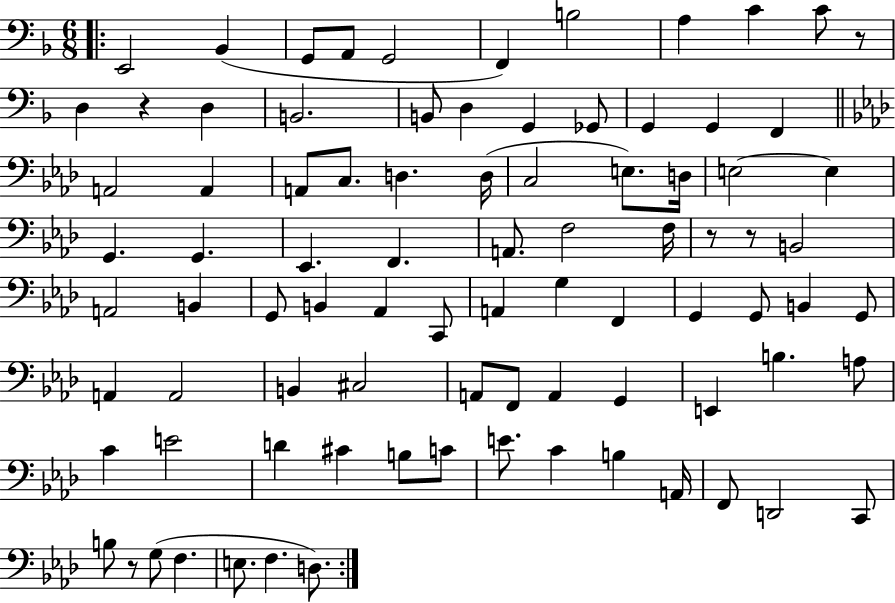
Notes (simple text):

E2/h Bb2/q G2/e A2/e G2/h F2/q B3/h A3/q C4/q C4/e R/e D3/q R/q D3/q B2/h. B2/e D3/q G2/q Gb2/e G2/q G2/q F2/q A2/h A2/q A2/e C3/e. D3/q. D3/s C3/h E3/e. D3/s E3/h E3/q G2/q. G2/q. Eb2/q. F2/q. A2/e. F3/h F3/s R/e R/e B2/h A2/h B2/q G2/e B2/q Ab2/q C2/e A2/q G3/q F2/q G2/q G2/e B2/q G2/e A2/q A2/h B2/q C#3/h A2/e F2/e A2/q G2/q E2/q B3/q. A3/e C4/q E4/h D4/q C#4/q B3/e C4/e E4/e. C4/q B3/q A2/s F2/e D2/h C2/e B3/e R/e G3/e F3/q. E3/e. F3/q. D3/e.